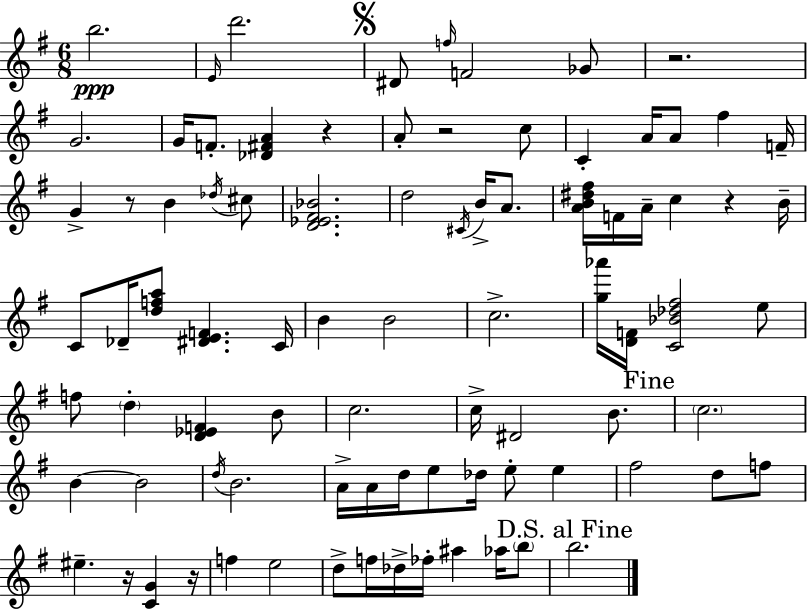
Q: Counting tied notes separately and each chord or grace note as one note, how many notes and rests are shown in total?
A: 86